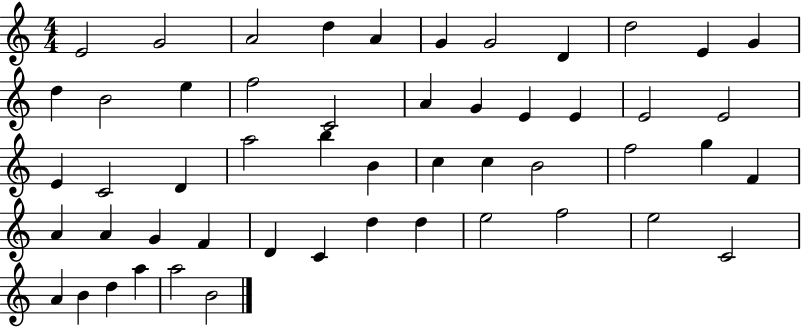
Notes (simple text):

E4/h G4/h A4/h D5/q A4/q G4/q G4/h D4/q D5/h E4/q G4/q D5/q B4/h E5/q F5/h C4/h A4/q G4/q E4/q E4/q E4/h E4/h E4/q C4/h D4/q A5/h B5/q B4/q C5/q C5/q B4/h F5/h G5/q F4/q A4/q A4/q G4/q F4/q D4/q C4/q D5/q D5/q E5/h F5/h E5/h C4/h A4/q B4/q D5/q A5/q A5/h B4/h